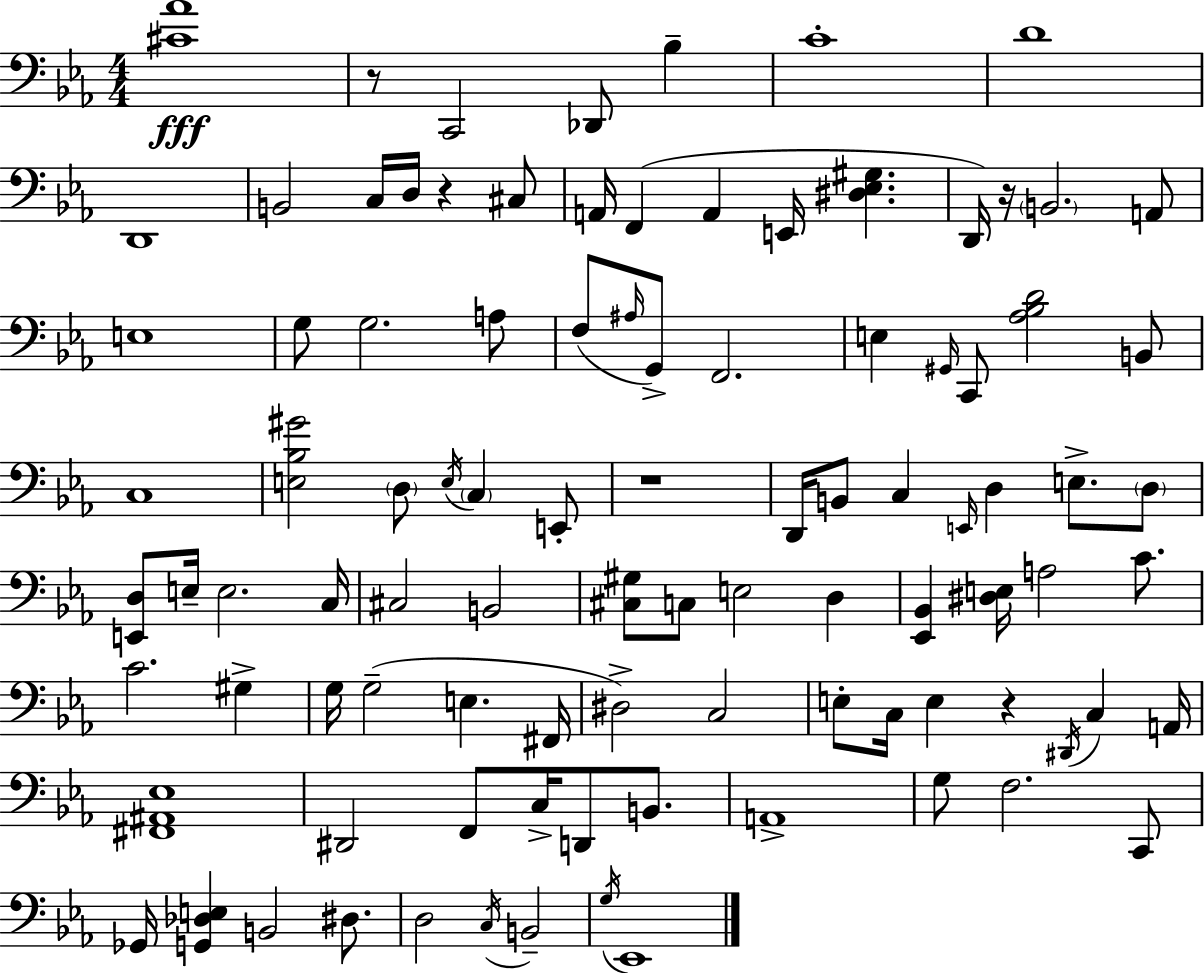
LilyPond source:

{
  \clef bass
  \numericTimeSignature
  \time 4/4
  \key ees \major
  <cis' aes'>1\fff | r8 c,2 des,8 bes4-- | c'1-. | d'1 | \break d,1 | b,2 c16 d16 r4 cis8 | a,16 f,4( a,4 e,16 <dis ees gis>4. | d,16) r16 \parenthesize b,2. a,8 | \break e1 | g8 g2. a8 | f8( \grace { ais16 } g,8->) f,2. | e4 \grace { gis,16 } c,8 <aes bes d'>2 b,8 | \break c1 | <e bes gis'>2 \parenthesize d8 \acciaccatura { e16 } \parenthesize c4 e,8-. | r1 | d,16 b,8 c4 \grace { e,16 } d4 e8.-> \parenthesize d8 | \break <e, d>8 e16-- e2. c16 | cis2 b,2 | <cis gis>8 c8 e2 d4 | <ees, bes,>4 <dis e>16 a2 c'8. | \break c'2. gis4-> | g16 g2--( e4. fis,16 | dis2->) c2 | e8-. c16 e4 r4 \acciaccatura { dis,16 } c4 a,16 | \break <fis, ais, ees>1 | dis,2 f,8 c16-> d,8 b,8. | a,1-> | g8 f2. c,8 | \break ges,16 <g, des e>4 b,2 dis8. | d2 \acciaccatura { c16 } b,2-- | \acciaccatura { g16 } ees,1 | \bar "|."
}